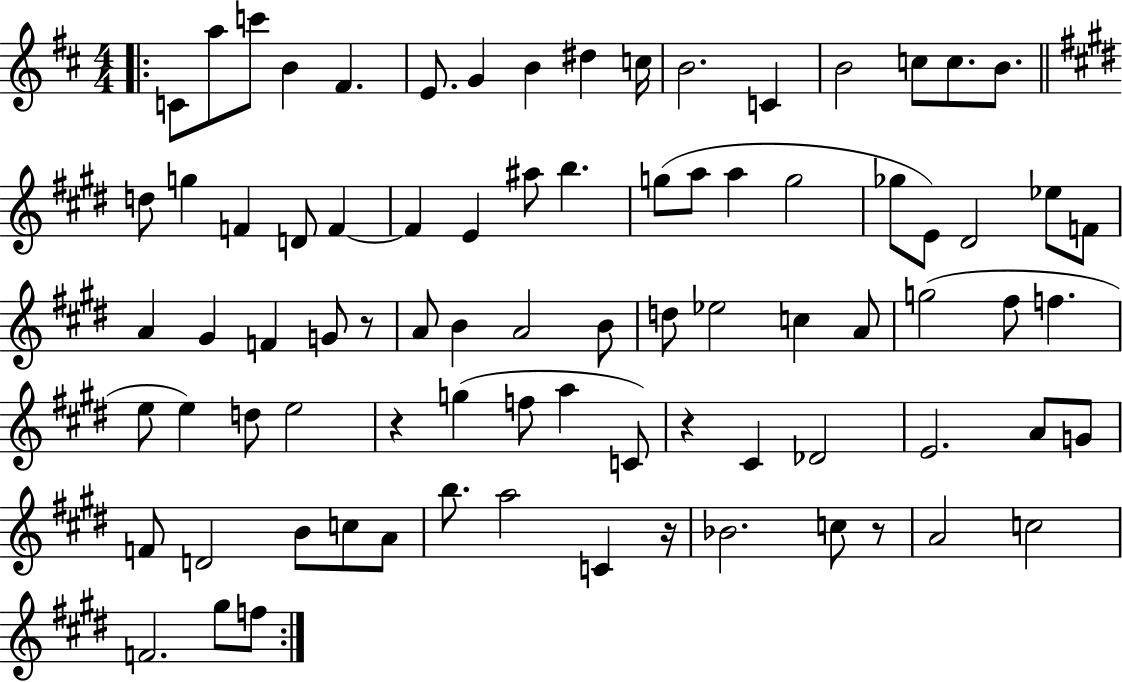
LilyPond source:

{
  \clef treble
  \numericTimeSignature
  \time 4/4
  \key d \major
  \repeat volta 2 { \bar ".|:" c'8 a''8 c'''8 b'4 fis'4. | e'8. g'4 b'4 dis''4 c''16 | b'2. c'4 | b'2 c''8 c''8. b'8. | \break \bar "||" \break \key e \major d''8 g''4 f'4 d'8 f'4~ | f'4 e'4 ais''8 b''4. | g''8( a''8 a''4 g''2 | ges''8 e'8) dis'2 ees''8 f'8 | \break a'4 gis'4 f'4 g'8 r8 | a'8 b'4 a'2 b'8 | d''8 ees''2 c''4 a'8 | g''2( fis''8 f''4. | \break e''8 e''4) d''8 e''2 | r4 g''4( f''8 a''4 c'8) | r4 cis'4 des'2 | e'2. a'8 g'8 | \break f'8 d'2 b'8 c''8 a'8 | b''8. a''2 c'4 r16 | bes'2. c''8 r8 | a'2 c''2 | \break f'2. gis''8 f''8 | }
}